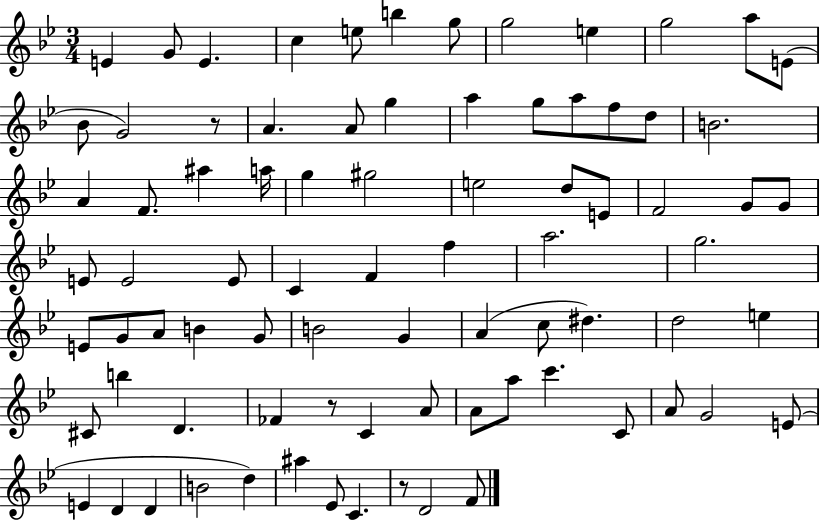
X:1
T:
M:3/4
L:1/8
K:Bb
=E2 G =E3 | c2 =e =b2 g | g4 =e2 | g4 a (=E |
B G4) z | A3 A g2 | a2 g a f d | =B6 |
A2 F3/2 ^a2 =a/2 | g2 ^g4 | =e4 d =E | F4 G G |
=E =E4 =E | C2 F2 f2 | a6 | g6 |
=E G A =B2 G | =B4 G2 | (A2 c ^d3) | d4 =e2 |
^C =b2 D3 | _F2 z C2 A | A a c'3 C | A G4 (=E |
=E2 D2 D2 | =B4 d2) | ^a2 E C3 | z D4 F |]